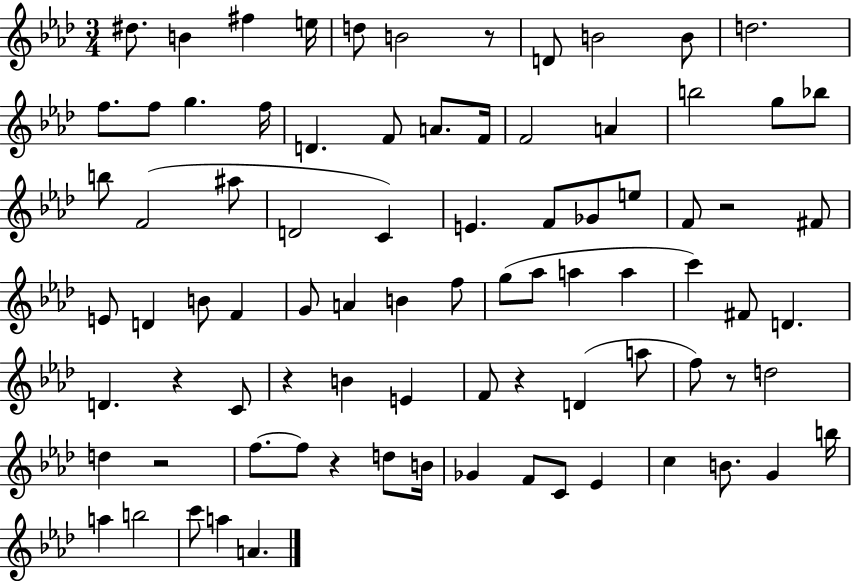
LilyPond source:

{
  \clef treble
  \numericTimeSignature
  \time 3/4
  \key aes \major
  dis''8. b'4 fis''4 e''16 | d''8 b'2 r8 | d'8 b'2 b'8 | d''2. | \break f''8. f''8 g''4. f''16 | d'4. f'8 a'8. f'16 | f'2 a'4 | b''2 g''8 bes''8 | \break b''8 f'2( ais''8 | d'2 c'4) | e'4. f'8 ges'8 e''8 | f'8 r2 fis'8 | \break e'8 d'4 b'8 f'4 | g'8 a'4 b'4 f''8 | g''8( aes''8 a''4 a''4 | c'''4) fis'8 d'4. | \break d'4. r4 c'8 | r4 b'4 e'4 | f'8 r4 d'4( a''8 | f''8) r8 d''2 | \break d''4 r2 | f''8.~ f''8 r4 d''8 b'16 | ges'4 f'8 c'8 ees'4 | c''4 b'8. g'4 b''16 | \break a''4 b''2 | c'''8 a''4 a'4. | \bar "|."
}